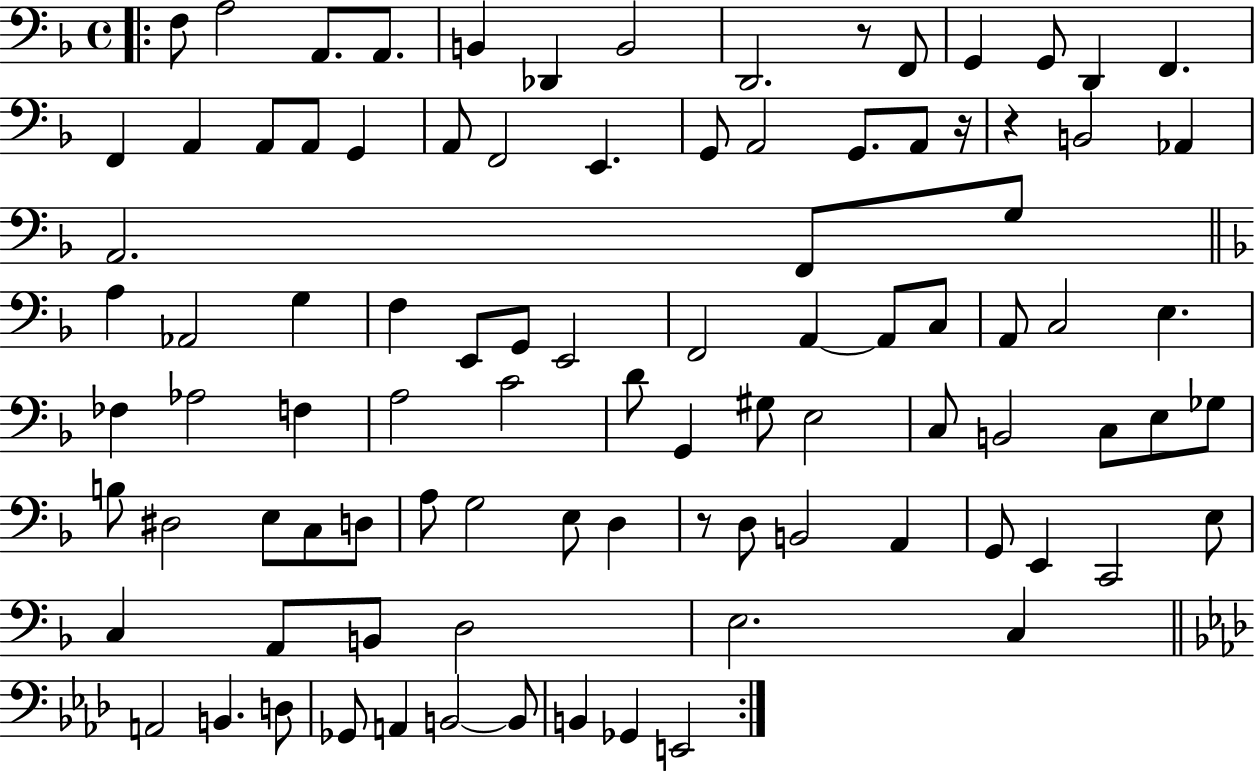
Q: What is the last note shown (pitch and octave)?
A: E2